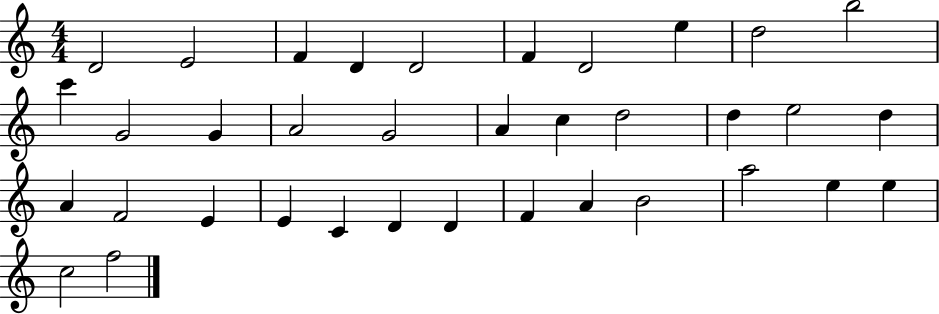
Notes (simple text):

D4/h E4/h F4/q D4/q D4/h F4/q D4/h E5/q D5/h B5/h C6/q G4/h G4/q A4/h G4/h A4/q C5/q D5/h D5/q E5/h D5/q A4/q F4/h E4/q E4/q C4/q D4/q D4/q F4/q A4/q B4/h A5/h E5/q E5/q C5/h F5/h